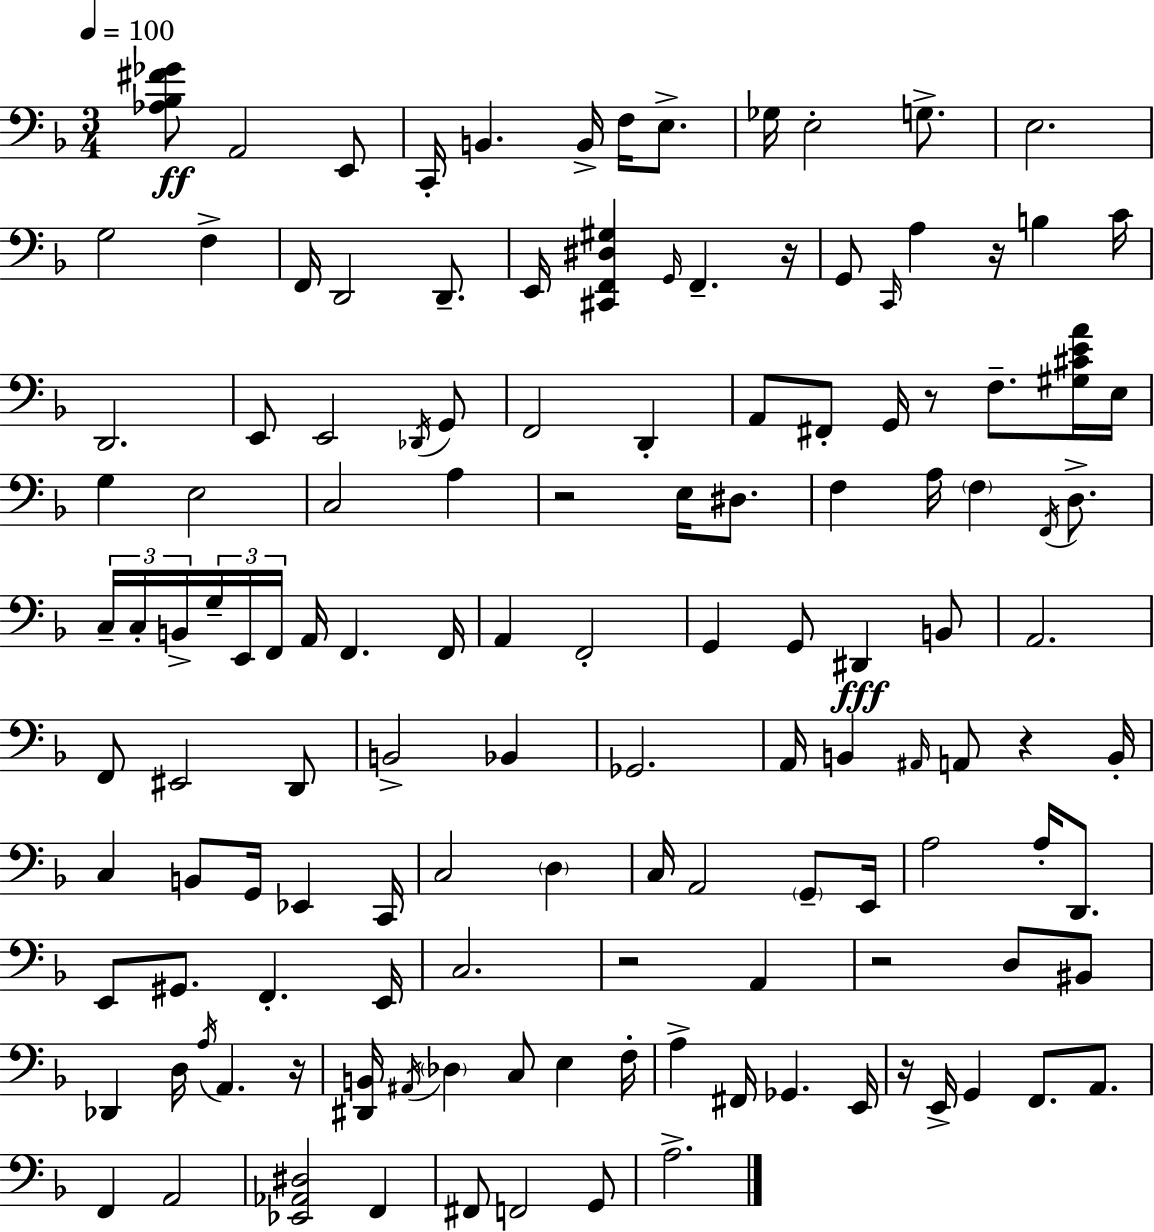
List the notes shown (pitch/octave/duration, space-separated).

[Ab3,Bb3,F#4,Gb4]/e A2/h E2/e C2/s B2/q. B2/s F3/s E3/e. Gb3/s E3/h G3/e. E3/h. G3/h F3/q F2/s D2/h D2/e. E2/s [C#2,F2,D#3,G#3]/q {G2/s} F2/q. R/s G2/e {C2/s} A3/q R/s B3/q C4/s D2/h. E2/e E2/h {Db2/s} G2/e F2/h D2/q A2/e F#2/e G2/s R/e F3/e. [G#3,C#4,E4,A4]/s E3/s G3/q E3/h C3/h A3/q R/h E3/s D#3/e. F3/q A3/s F3/q {F2/s} D3/e. 3(C3/s C3/s B2/s) 3(G3/s E2/s F2/s) A2/s F2/q. F2/s A2/q F2/h G2/q G2/e D#2/q B2/e A2/h. F2/e E#2/h D2/e B2/h Bb2/q Gb2/h. A2/s B2/q {A#2/s} A2/e R/q B2/s C3/q B2/e G2/s Eb2/q C2/s C3/h D3/q C3/s A2/h G2/e E2/s A3/h A3/s D2/e. E2/e G#2/e. F2/q. E2/s C3/h. R/h A2/q R/h D3/e B#2/e Db2/q D3/s {A3/s} A2/q. R/s [D#2,B2]/s {A#2/s} Db3/q C3/e E3/q F3/s A3/q F#2/s Gb2/q. E2/s R/s E2/s G2/q F2/e. A2/e. F2/q A2/h [Eb2,Ab2,D#3]/h F2/q F#2/e F2/h G2/e A3/h.